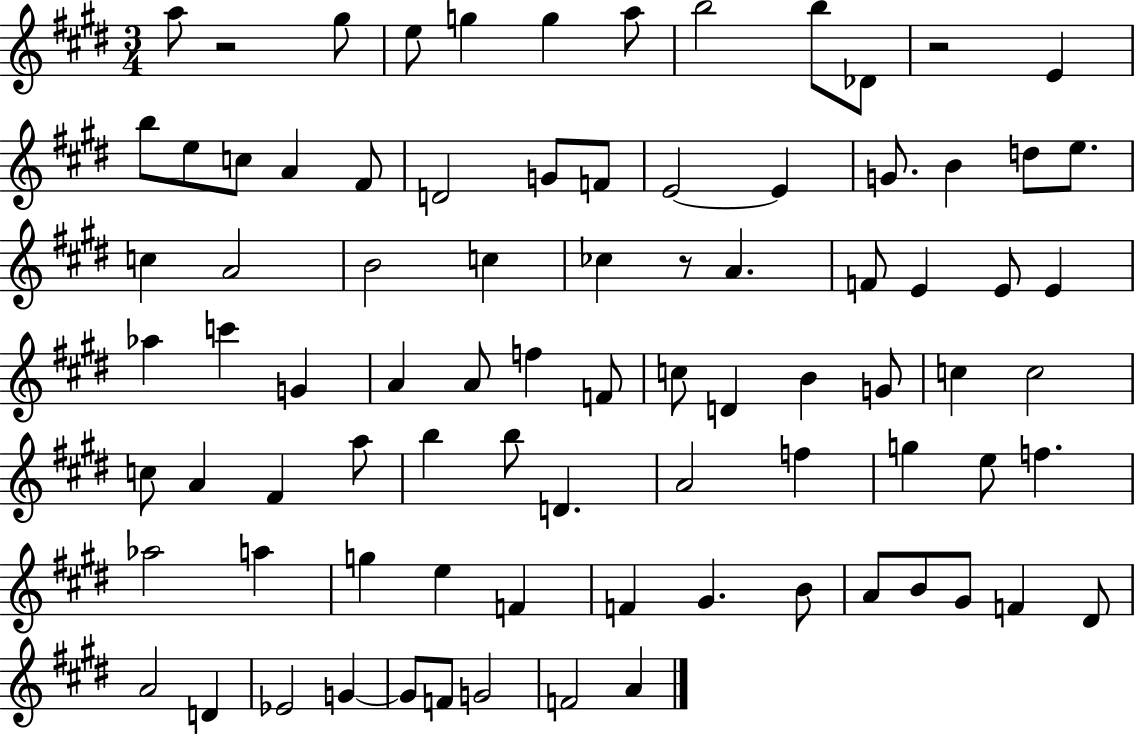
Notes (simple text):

A5/e R/h G#5/e E5/e G5/q G5/q A5/e B5/h B5/e Db4/e R/h E4/q B5/e E5/e C5/e A4/q F#4/e D4/h G4/e F4/e E4/h E4/q G4/e. B4/q D5/e E5/e. C5/q A4/h B4/h C5/q Cb5/q R/e A4/q. F4/e E4/q E4/e E4/q Ab5/q C6/q G4/q A4/q A4/e F5/q F4/e C5/e D4/q B4/q G4/e C5/q C5/h C5/e A4/q F#4/q A5/e B5/q B5/e D4/q. A4/h F5/q G5/q E5/e F5/q. Ab5/h A5/q G5/q E5/q F4/q F4/q G#4/q. B4/e A4/e B4/e G#4/e F4/q D#4/e A4/h D4/q Eb4/h G4/q G4/e F4/e G4/h F4/h A4/q